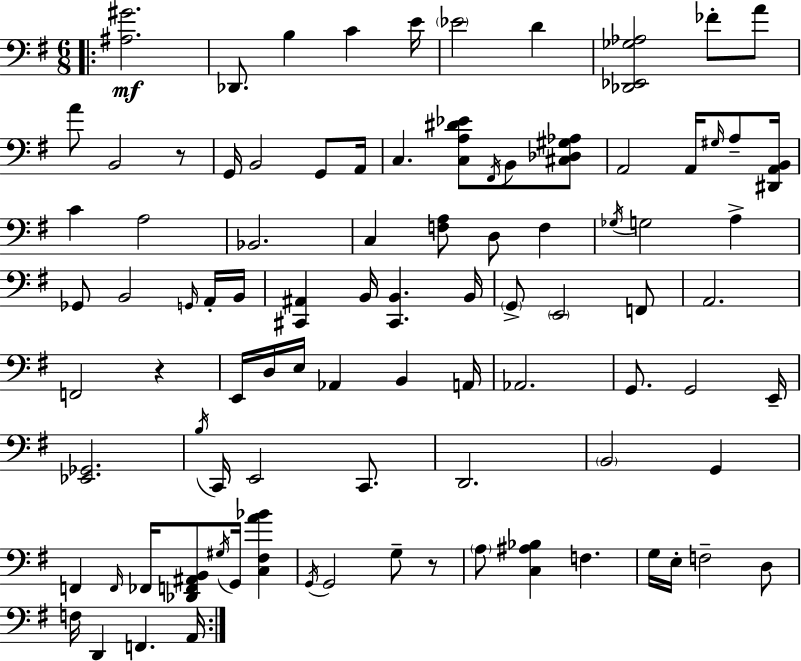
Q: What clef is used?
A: bass